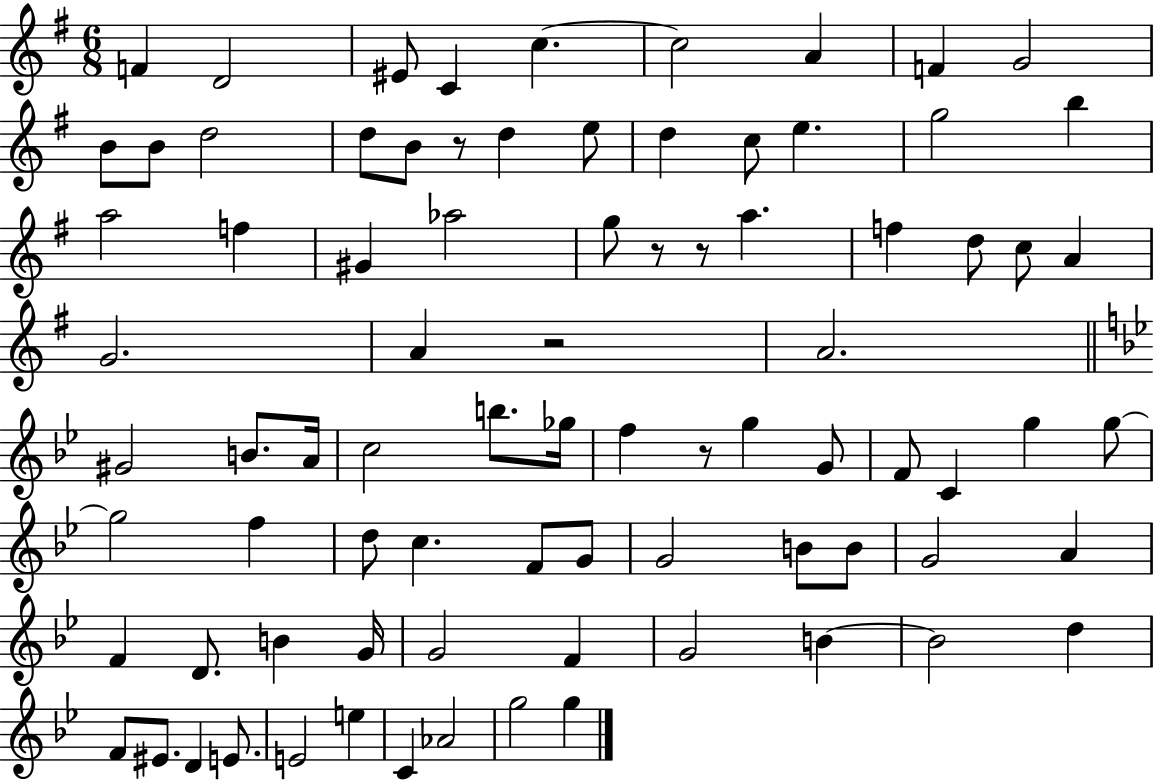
X:1
T:
M:6/8
L:1/8
K:G
=F2 D4 | ^E C2 c3- | c4 A2 | =F2 G4 |
B B d4 | d B z d2 e | d2 c e3 | g4 b2 |
a4 =f2 | ^G2 _a4 | g z z a3 | =f2 d c A2 |
G6 | A2 z4 | A6 ||
K:Gm
^G4 =B3/2 A/2 | c4 =b3/2 _g/2 | f2 z g2 G | F C2 g2 g- |
g4 f2 | d c3 F G | G4 =B =B | G4 A2 |
F2 D3/2 =B2 G/2 | G4 F2 | G4 =B2- | =B4 d2 |
F ^E3/2 D2 =E3/2 | =E4 =e2 | C2 _A4 | g4 g2 |]